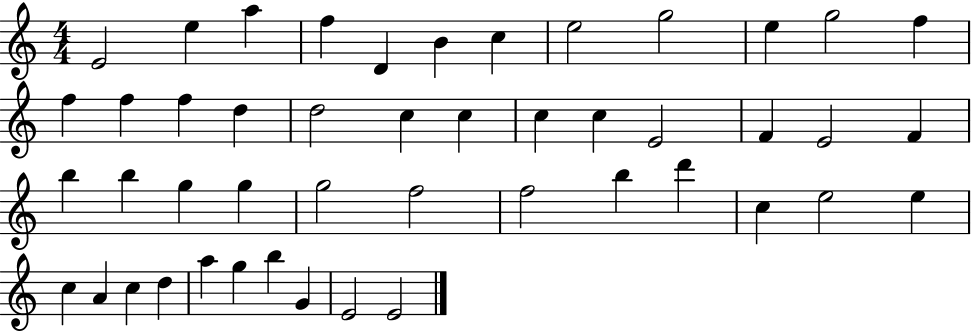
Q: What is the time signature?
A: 4/4